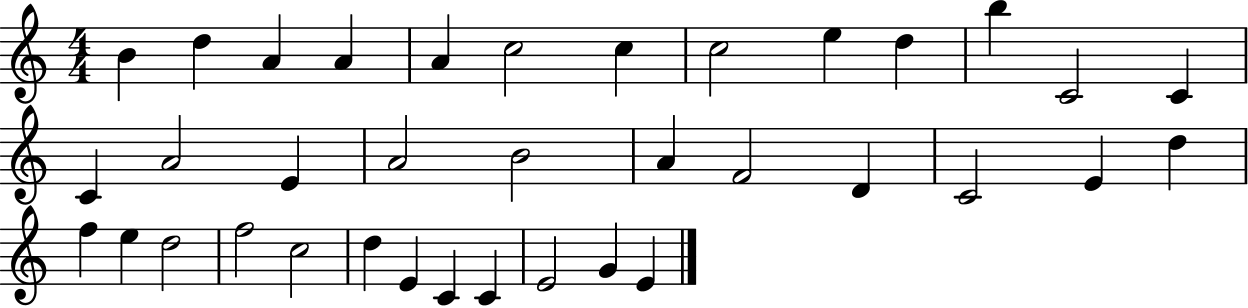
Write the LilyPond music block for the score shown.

{
  \clef treble
  \numericTimeSignature
  \time 4/4
  \key c \major
  b'4 d''4 a'4 a'4 | a'4 c''2 c''4 | c''2 e''4 d''4 | b''4 c'2 c'4 | \break c'4 a'2 e'4 | a'2 b'2 | a'4 f'2 d'4 | c'2 e'4 d''4 | \break f''4 e''4 d''2 | f''2 c''2 | d''4 e'4 c'4 c'4 | e'2 g'4 e'4 | \break \bar "|."
}